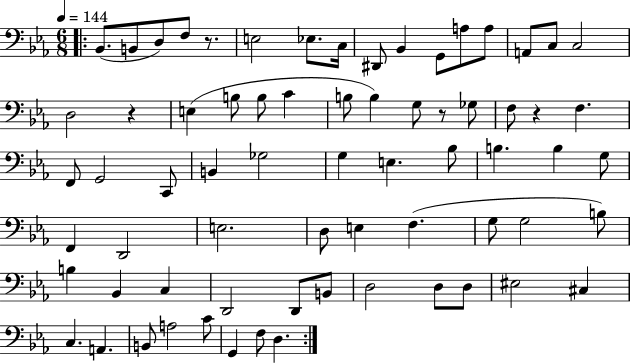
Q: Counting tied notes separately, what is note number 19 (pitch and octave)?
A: B3